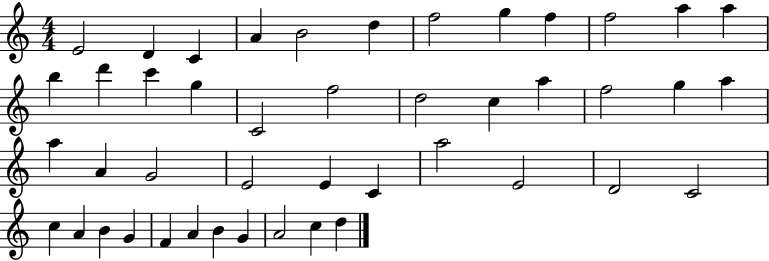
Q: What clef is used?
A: treble